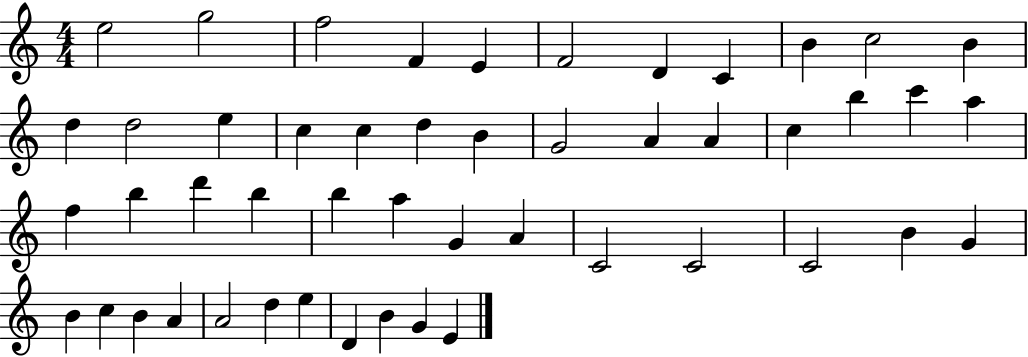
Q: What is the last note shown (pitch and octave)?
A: E4